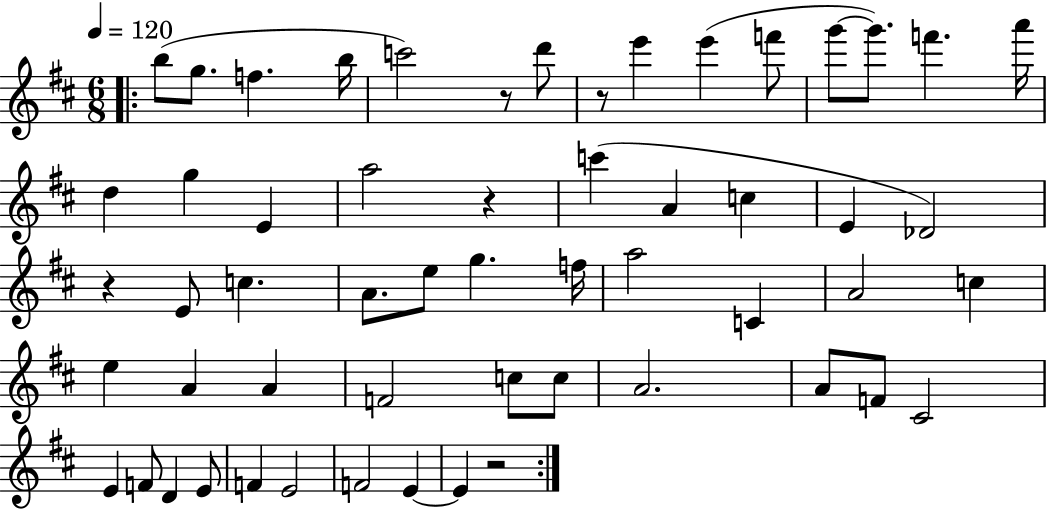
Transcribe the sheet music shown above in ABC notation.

X:1
T:
M:6/8
L:1/8
Q:1/4=120
K:D
|: (b g3/2 =f3 b/2 | =c'4) z d' | z e'2 (e'2 =f' | g'- g'3/2) =f'3 a'/2 |
d2 g2 E2 | a4 z2 | (=c'2 A2 =c2 | E2 _D4) |
z2 E =c3 | A3/2 e g3 =f/2 | a4 =C2 | A4 =c2 |
e2 A2 A2 | =F4 =c =c | A6 | A =F C4 |
E2 =F D2 E | =F2 E4 | =F4 E2- | E2 z4 :|